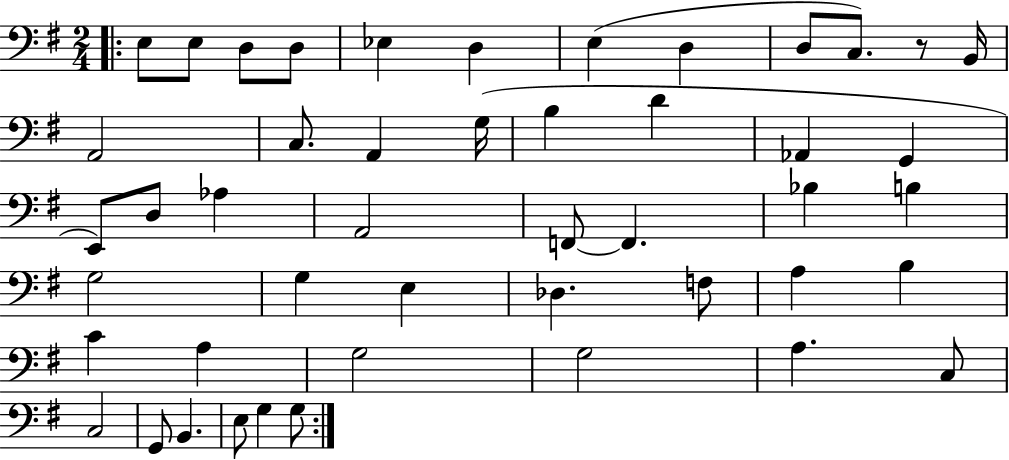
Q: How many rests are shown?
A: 1